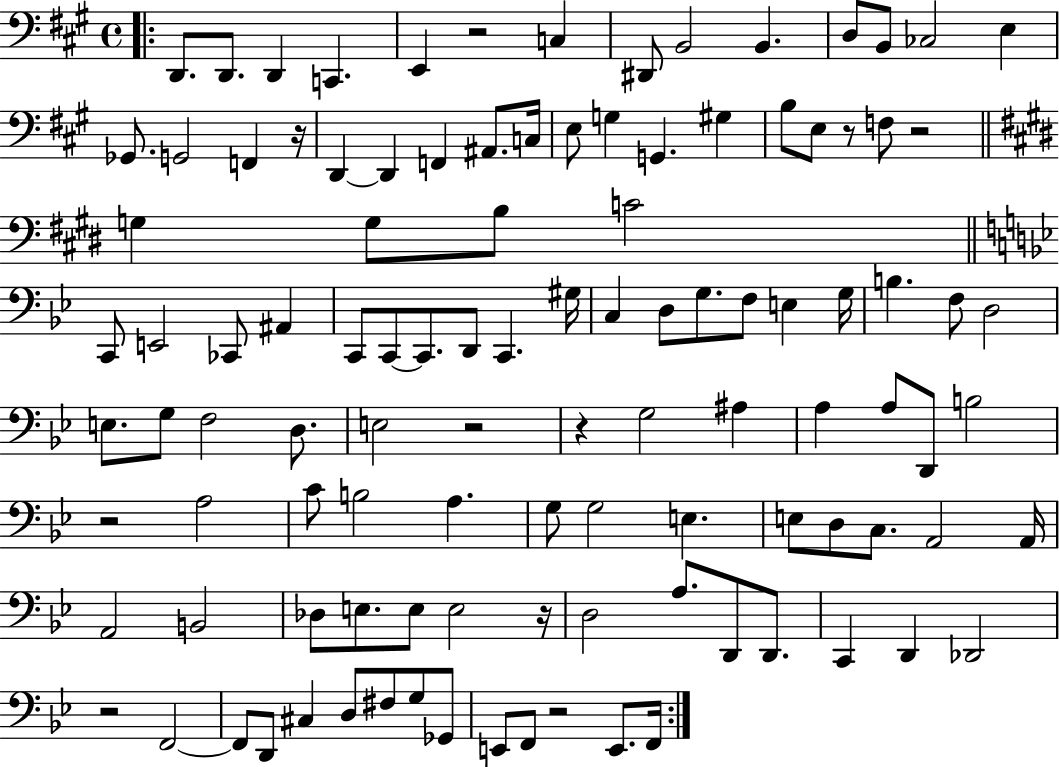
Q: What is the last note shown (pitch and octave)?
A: F2